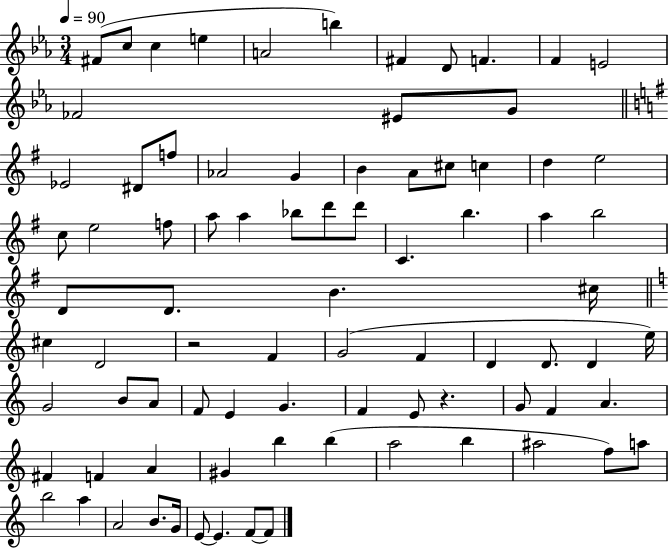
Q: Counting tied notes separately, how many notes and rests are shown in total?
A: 83